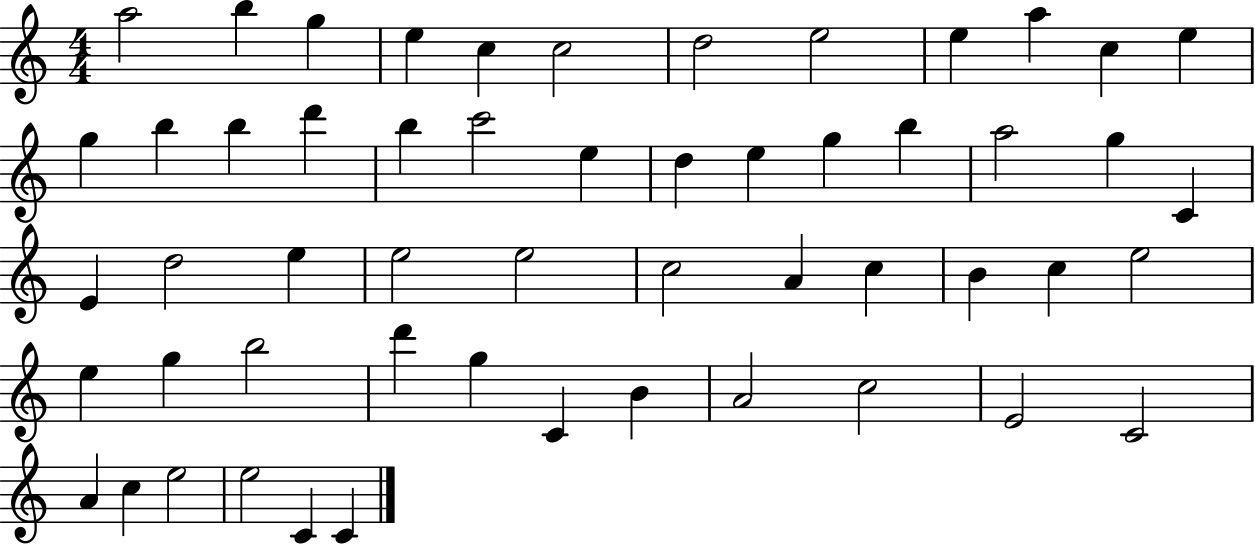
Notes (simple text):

A5/h B5/q G5/q E5/q C5/q C5/h D5/h E5/h E5/q A5/q C5/q E5/q G5/q B5/q B5/q D6/q B5/q C6/h E5/q D5/q E5/q G5/q B5/q A5/h G5/q C4/q E4/q D5/h E5/q E5/h E5/h C5/h A4/q C5/q B4/q C5/q E5/h E5/q G5/q B5/h D6/q G5/q C4/q B4/q A4/h C5/h E4/h C4/h A4/q C5/q E5/h E5/h C4/q C4/q